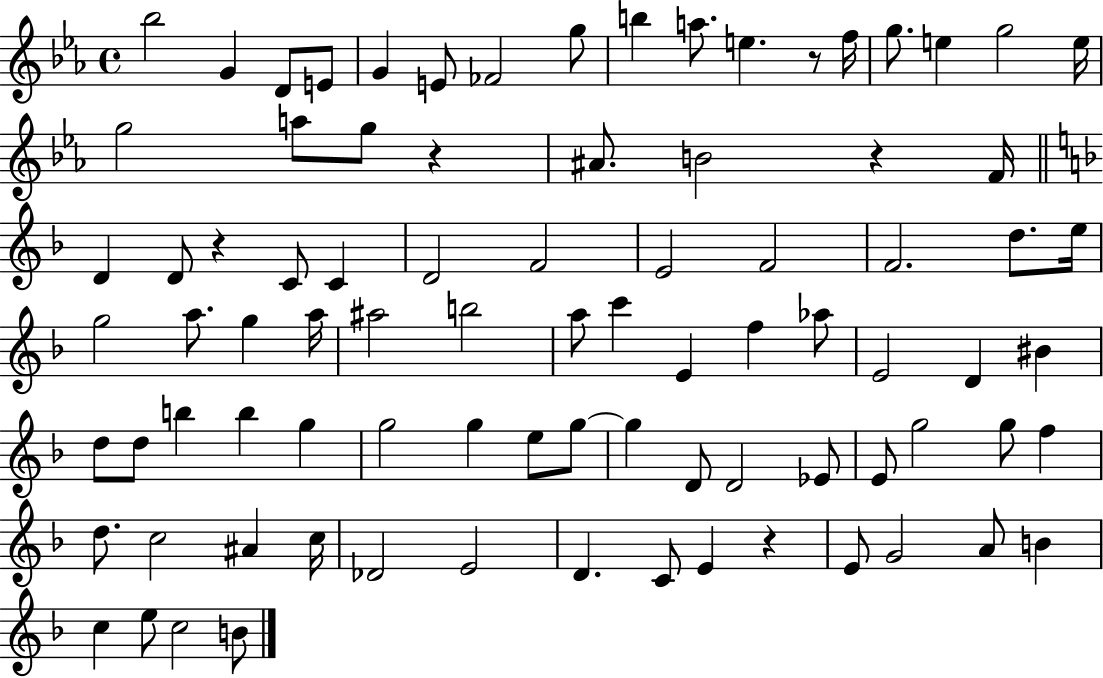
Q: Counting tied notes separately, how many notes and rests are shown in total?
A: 86